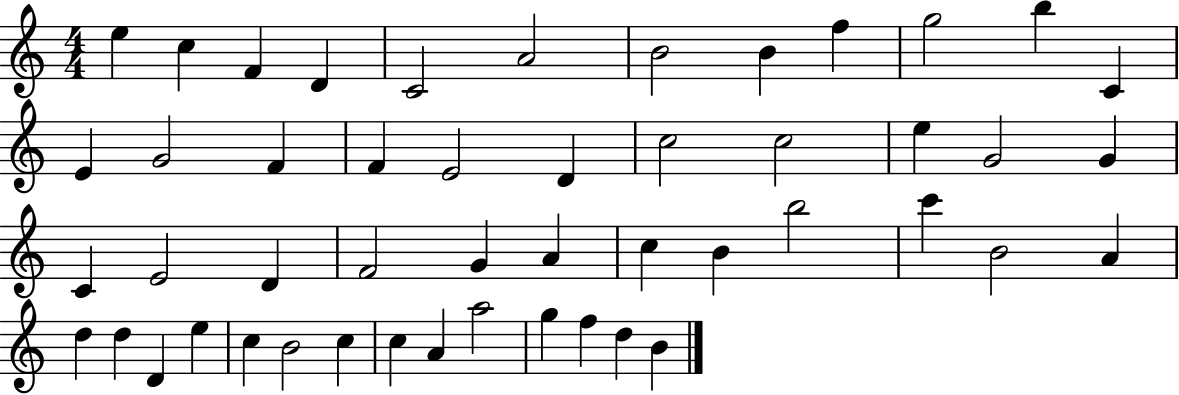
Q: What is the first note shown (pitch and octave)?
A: E5